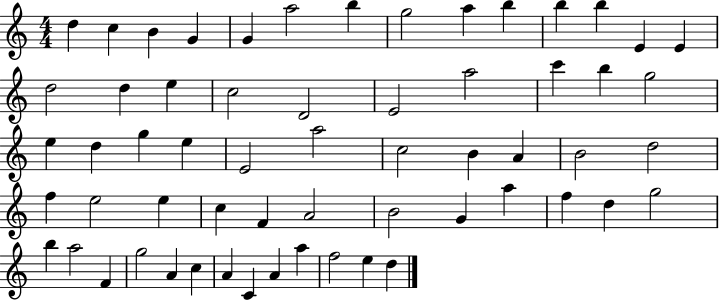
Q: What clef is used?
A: treble